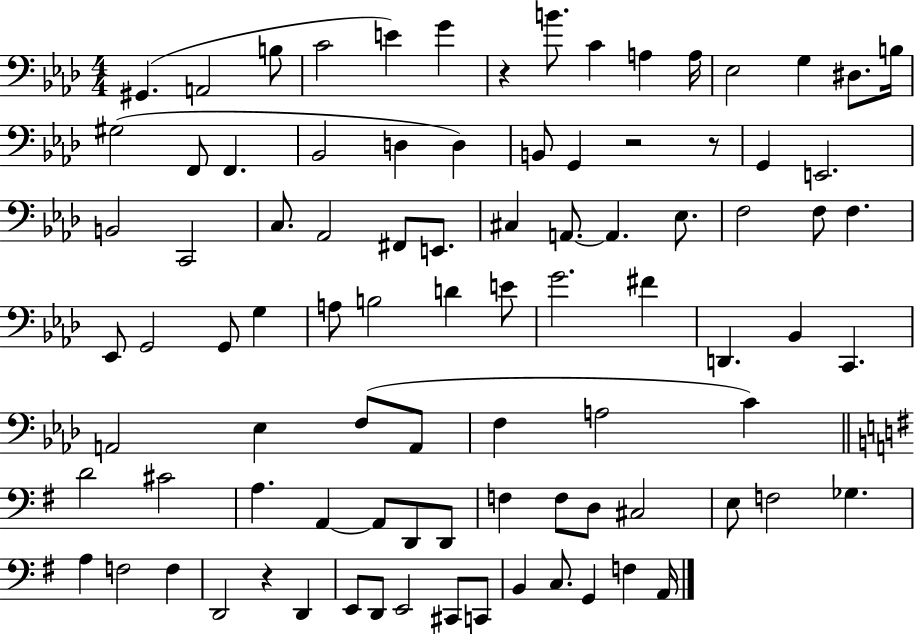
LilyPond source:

{
  \clef bass
  \numericTimeSignature
  \time 4/4
  \key aes \major
  gis,4.( a,2 b8 | c'2 e'4) g'4 | r4 b'8. c'4 a4 a16 | ees2 g4 dis8. b16 | \break gis2( f,8 f,4. | bes,2 d4 d4) | b,8 g,4 r2 r8 | g,4 e,2. | \break b,2 c,2 | c8. aes,2 fis,8 e,8. | cis4 a,8.~ a,4. ees8. | f2 f8 f4. | \break ees,8 g,2 g,8 g4 | a8 b2 d'4 e'8 | g'2. fis'4 | d,4. bes,4 c,4. | \break a,2 ees4 f8( a,8 | f4 a2 c'4) | \bar "||" \break \key g \major d'2 cis'2 | a4. a,4~ a,8 d,8 d,8 | f4 f8 d8 cis2 | e8 f2 ges4. | \break a4 f2 f4 | d,2 r4 d,4 | e,8 d,8 e,2 cis,8 c,8 | b,4 c8. g,4 f4 a,16 | \break \bar "|."
}